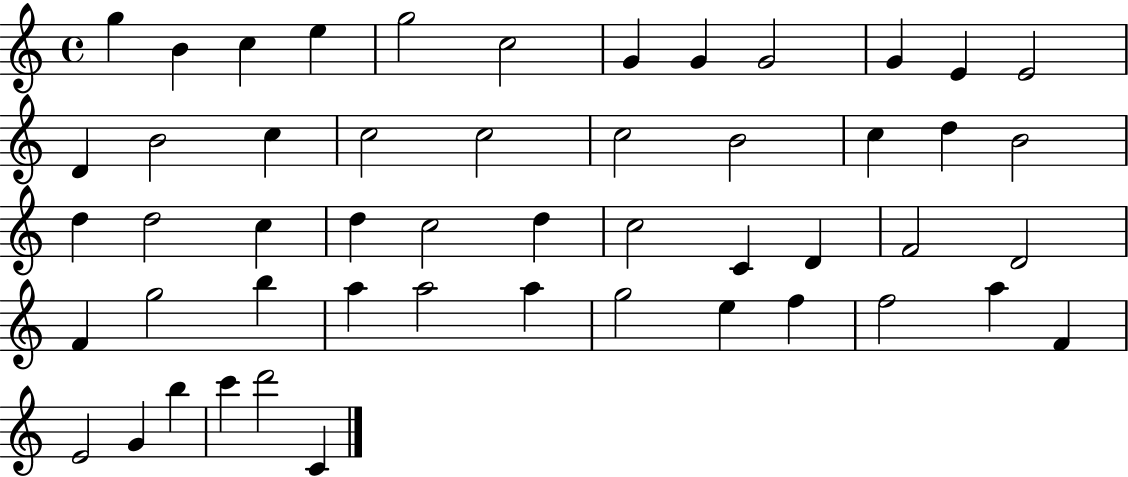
{
  \clef treble
  \time 4/4
  \defaultTimeSignature
  \key c \major
  g''4 b'4 c''4 e''4 | g''2 c''2 | g'4 g'4 g'2 | g'4 e'4 e'2 | \break d'4 b'2 c''4 | c''2 c''2 | c''2 b'2 | c''4 d''4 b'2 | \break d''4 d''2 c''4 | d''4 c''2 d''4 | c''2 c'4 d'4 | f'2 d'2 | \break f'4 g''2 b''4 | a''4 a''2 a''4 | g''2 e''4 f''4 | f''2 a''4 f'4 | \break e'2 g'4 b''4 | c'''4 d'''2 c'4 | \bar "|."
}